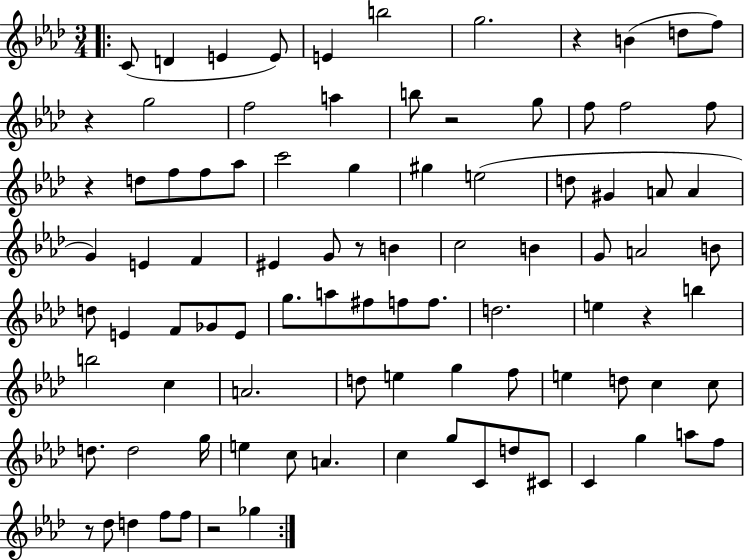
{
  \clef treble
  \numericTimeSignature
  \time 3/4
  \key aes \major
  \repeat volta 2 { \bar ".|:" c'8( d'4 e'4 e'8) | e'4 b''2 | g''2. | r4 b'4( d''8 f''8) | \break r4 g''2 | f''2 a''4 | b''8 r2 g''8 | f''8 f''2 f''8 | \break r4 d''8 f''8 f''8 aes''8 | c'''2 g''4 | gis''4 e''2( | d''8 gis'4 a'8 a'4 | \break g'4) e'4 f'4 | eis'4 g'8 r8 b'4 | c''2 b'4 | g'8 a'2 b'8 | \break d''8 e'4 f'8 ges'8 e'8 | g''8. a''8 fis''8 f''8 f''8. | d''2. | e''4 r4 b''4 | \break b''2 c''4 | a'2. | d''8 e''4 g''4 f''8 | e''4 d''8 c''4 c''8 | \break d''8. d''2 g''16 | e''4 c''8 a'4. | c''4 g''8 c'8 d''8 cis'8 | c'4 g''4 a''8 f''8 | \break r8 des''8 d''4 f''8 f''8 | r2 ges''4 | }
}